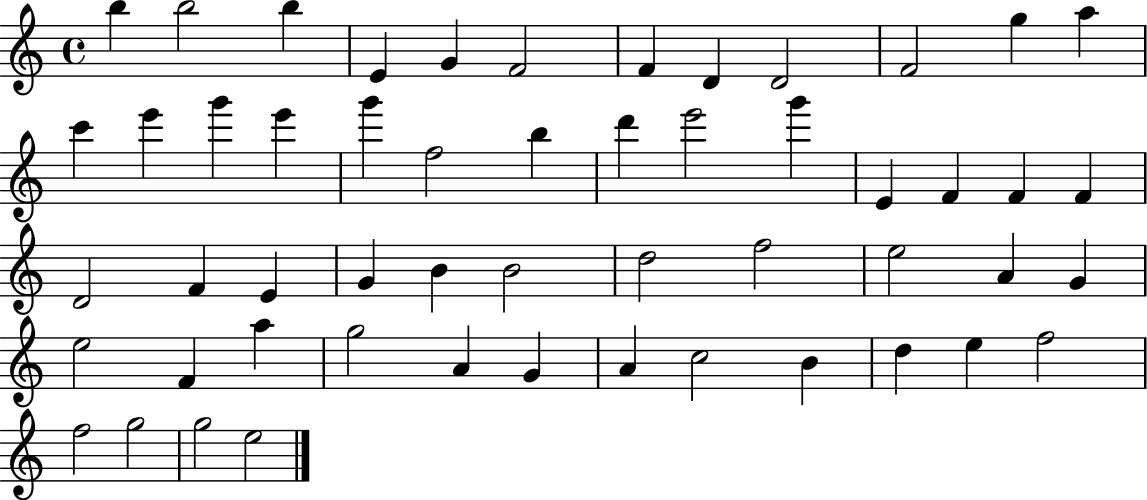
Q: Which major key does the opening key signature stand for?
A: C major